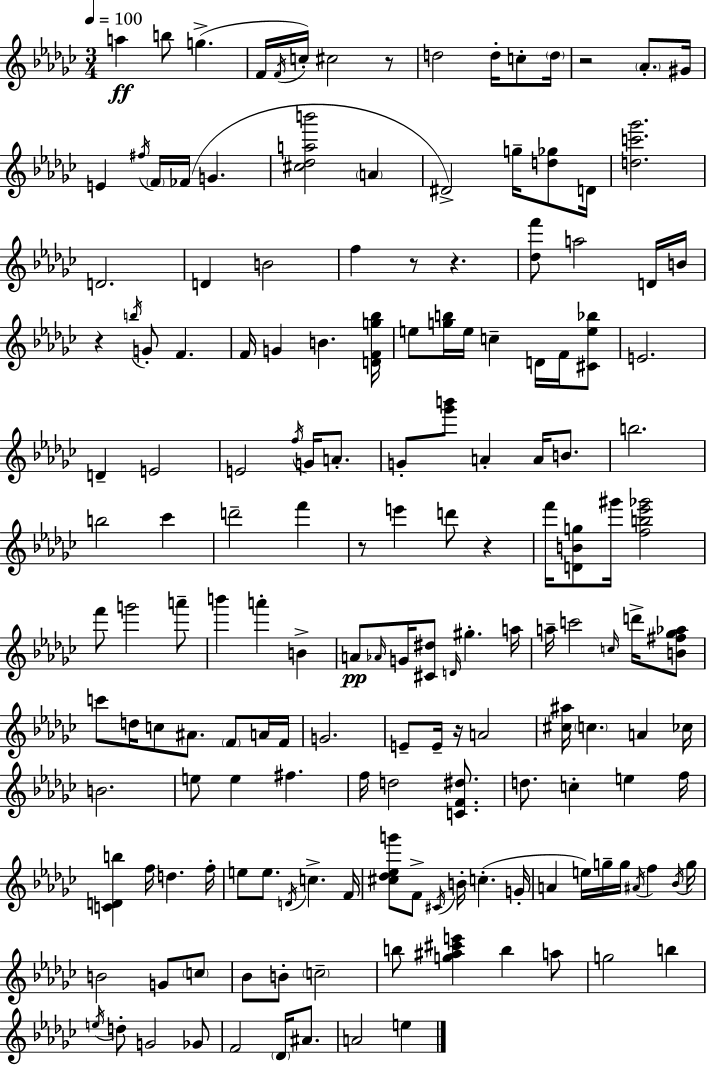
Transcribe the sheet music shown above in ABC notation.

X:1
T:
M:3/4
L:1/8
Q:1/4=100
K:Ebm
!ff!=a2 =b (!accent!=g3 | F/2 {/F/2} .=c/2) ^c4 z | =d4 .=d/2 .=c =d/2 | z4 .A3/2 ^G/2 |
=E2 {/^f/2} =F/2 (_F/2 =G3 | [^cd=a=b']4 =A2 | !accent!^D4) !tenuto!=g/2 [=d_g] =D/2 | [=d=c'g']6 |
=D6 | =D2 =B4 | f2 z z3 | [df'] =a4 =D/2 =B/2 |
z2 {/=b/2} .=G F3 | F/2 =G2 =B3 [=DF=g_b]/2 | =e [=g=b]/2 =e/2 !tenuto!=c2 =D/2 F/2 [^C=e_b] | =E6 |
!tenuto!=D2 =E4 | =E4 {/f/2} =G/2 .=A3/2 | .=G [_g'=b'] .=A2 =A/2 =B3/2 | =b6 |
=b4 c'2 | !tenuto!=d'4 f'2 | z =e'2 =d' z2 | f'/2 [=D=B=g] ^g'/2 [f=be'_g']4 |
f' =g'4 !tenuto!=a' | =b'2 .=a'2 !accent!=B2 | !pp!=A {_A/2} =G/2 [^C^d] {=D/2} .^g3 =a/2 | !tenuto!=a/2 =c'4 {=c/2} !accent!=d'/2 [=B^fg_a] |
=c' =d/2 =c ^A3/2 F =A/2 F/2 | =G6 | !tenuto!=E !tenuto!=E/2 z/2 =A4 | [^c^a]/2 =c3 =A2 _c/2 |
=B6 | =e =e2 ^f3 | f/2 =d4 [=CF^d]3/2 | =d3/2 .=c2 =e2 f/2 |
[=C=D=b]2 f/2 =d3 .f/2 | =e =e3/2 {/=D/2} !accent!=c3 F/2 | [^cde=g'] !accent!F {/^C/2} .=B/2 (.=c3 .=G/2 | =A2 =e/2) !tenuto!=g/2 =g/2 {/^A/2} f2 {/B/2} =g/2 |
=B4 =G =c | B .=B !tenuto!=c4 | =b [=g^a^c'=e']2 =b2 =a | =g4 =b2 |
{/=e/2} .=d =G4 _G | F4 D/2 ^A3/2 | =A4 =e2 |]